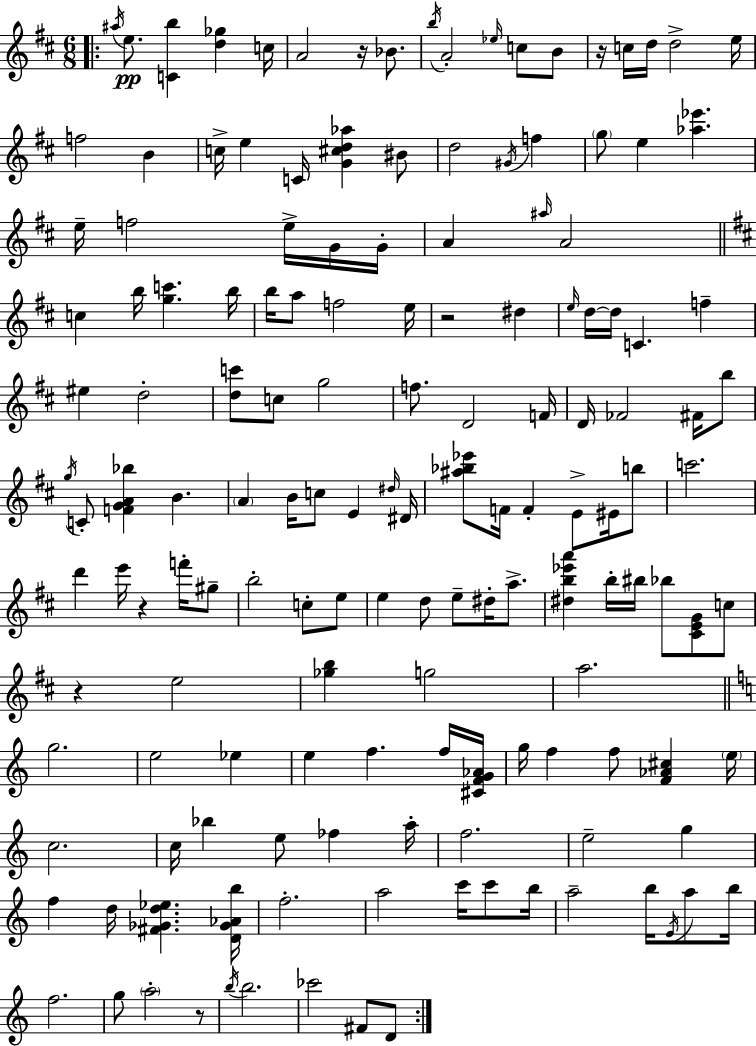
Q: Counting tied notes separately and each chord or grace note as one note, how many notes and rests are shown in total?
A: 151